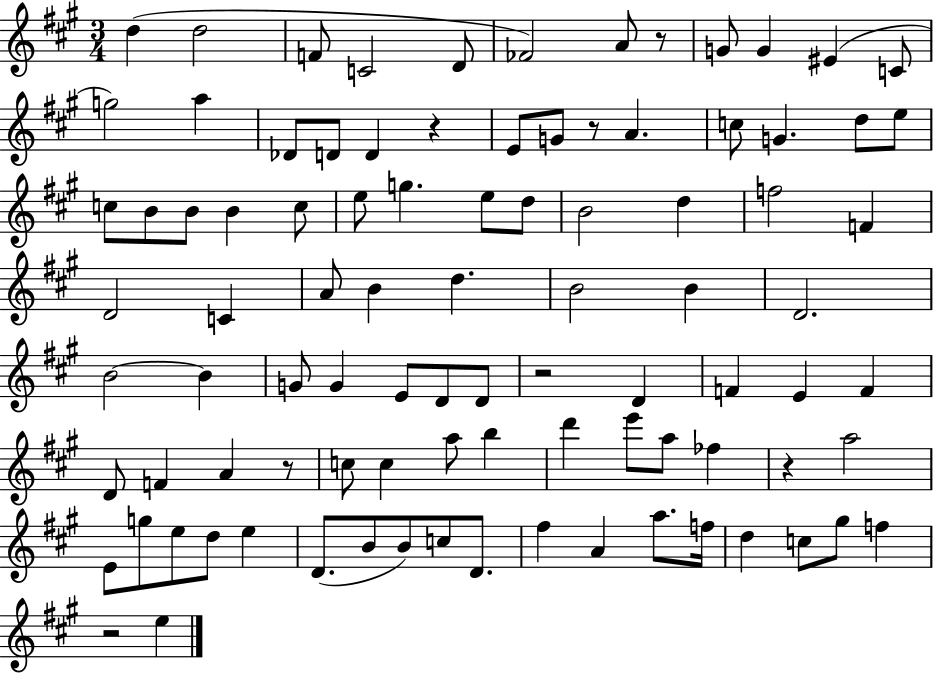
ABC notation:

X:1
T:
M:3/4
L:1/8
K:A
(d2 d4 | =F =C4 D | _F4) A z | =G =G2 (^E2 =C |
=g4) a2 | _D =D =D2 z2 | E =G z A3 | =c =G3 d e |
=c B B B2 =c | e =g3 e d | B4 d2 | =f4 =F2 |
D4 =C2 | A B2 d3 | B4 B2 | D6 |
B4- B2 | =G =G2 E D D | z4 D2 | =F2 E2 =F2 |
D =F2 A2 z | =c =c2 a b2 | d'2 e' a _f2 | z2 a4 |
E =g e d e2 | (D3/2 B B) =c D3/2 | f2 A2 a3/2 =f/2 | d2 =c g =f2 |
z4 e2 |]